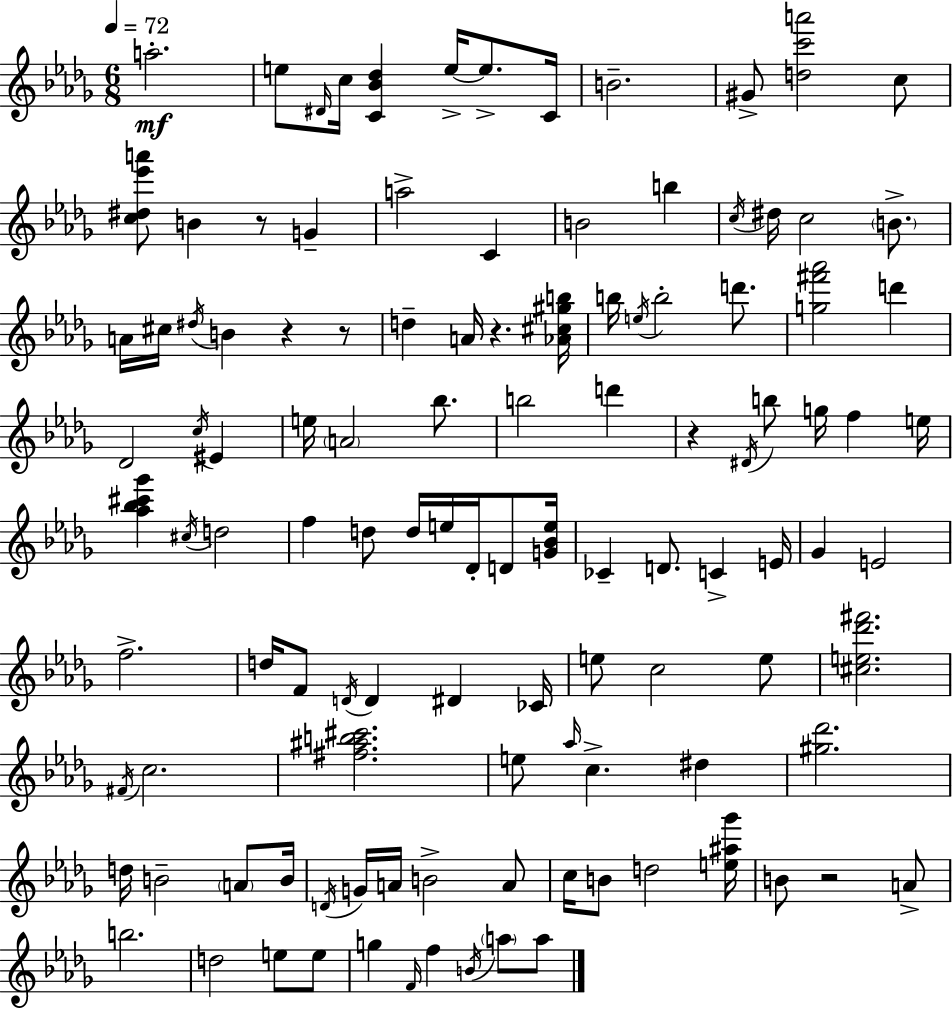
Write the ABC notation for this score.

X:1
T:
M:6/8
L:1/8
Q:1/4=72
K:Bbm
!mf!.=a6 | =e {^D/2} c/2 [CB_d]2 !accent!=e/2- !accent!=e3/2 C/2 | !tenuto!=B6 | !accent!^G [=dc'=a']4 c |
[c^de'=a'] =B2 z !tenuto!=G2 | !accent!=a4 C2 | =B4 =b2 | {/c/2} ^d/2 c4 !accent!=B3/2 |
=A/2 ^c/2 {/^d/2} =B2 z2 z | !tenuto!=d2 =A/2 z3 [_A^c^g=b]/2 | =b/2 {/=e/2} .=b4 =d'3/2 | [=g^f'a']4 =d'2 |
D4 {/c/2} ^E2 | =e/2 =A4 b3/2 | =b4 =d'2 | z2 {/^D/2} =b =g/2 f2 =e/2 |
[ab^c'g']2 {/^c/2} =d4 | f2 =d =d/2 =e/2 ._D/2 =D [=GB=e]/2 | !tenuto!_C2 =D3/2 !accent!=C2 =E/2 | G2 =E4 |
!accent!f6 | =d/2 F {/=D/2} =D2 ^D2 _C/2 | =e c4 =e | [^c=ed'^f']6 |
{/^F/2} c6 | [^f^a=b^c']6 | =e {a/2} !accent!c3 ^d2 | [^gd']6 |
=d/2 !tenuto!=B4 =A =B/2 | {/=D/2} =G/2 =A/2 !accent!=B4 =A | c/2 =B =d4 [=e^ag']/2 | =B z4 !accent!=A |
=b6 | =d4 =e =e | =g2 {F/2} f2 {/=B/2} =a =a |]